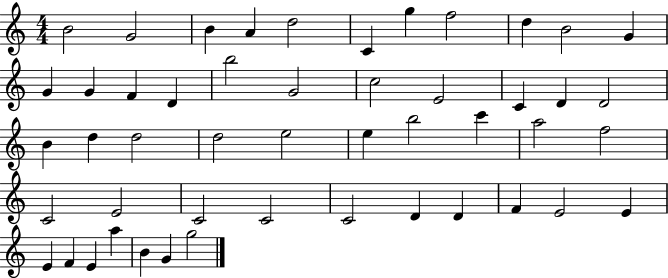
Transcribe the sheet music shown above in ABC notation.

X:1
T:
M:4/4
L:1/8
K:C
B4 G4 | B2 A2 d4 | C2 g2 f4 | d2 B4 G2 |
G2 G2 F2 D2 | b4 G4 | c4 E4 | C2 D2 D4 |
B2 d2 d4 | d4 e4 | e2 b4 c'2 | a4 f4 |
C4 E4 | C4 C4 | C4 D2 D2 | F2 E4 E2 |
E2 F2 E2 a2 | B2 G2 g4 |]